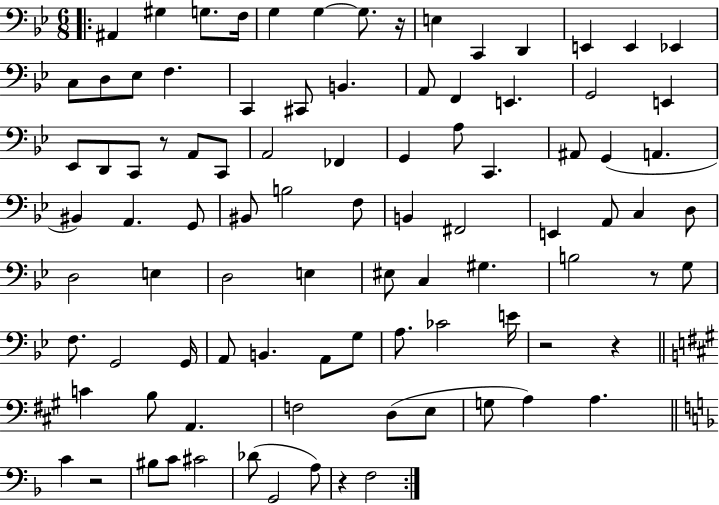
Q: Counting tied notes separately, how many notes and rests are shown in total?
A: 93